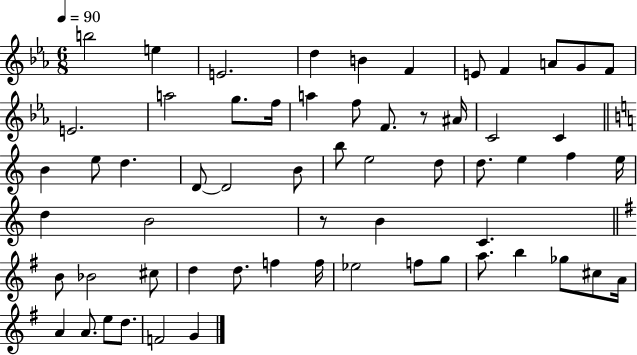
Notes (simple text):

B5/h E5/q E4/h. D5/q B4/q F4/q E4/e F4/q A4/e G4/e F4/e E4/h. A5/h G5/e. F5/s A5/q F5/e F4/e. R/e A#4/s C4/h C4/q B4/q E5/e D5/q. D4/e D4/h B4/e B5/e E5/h D5/e D5/e. E5/q F5/q E5/s D5/q B4/h R/e B4/q C4/q. B4/e Bb4/h C#5/e D5/q D5/e. F5/q F5/s Eb5/h F5/e G5/e A5/e. B5/q Gb5/e C#5/e A4/s A4/q A4/e. E5/e D5/e. F4/h G4/q